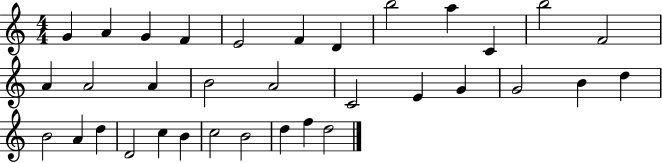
G4/q A4/q G4/q F4/q E4/h F4/q D4/q B5/h A5/q C4/q B5/h F4/h A4/q A4/h A4/q B4/h A4/h C4/h E4/q G4/q G4/h B4/q D5/q B4/h A4/q D5/q D4/h C5/q B4/q C5/h B4/h D5/q F5/q D5/h